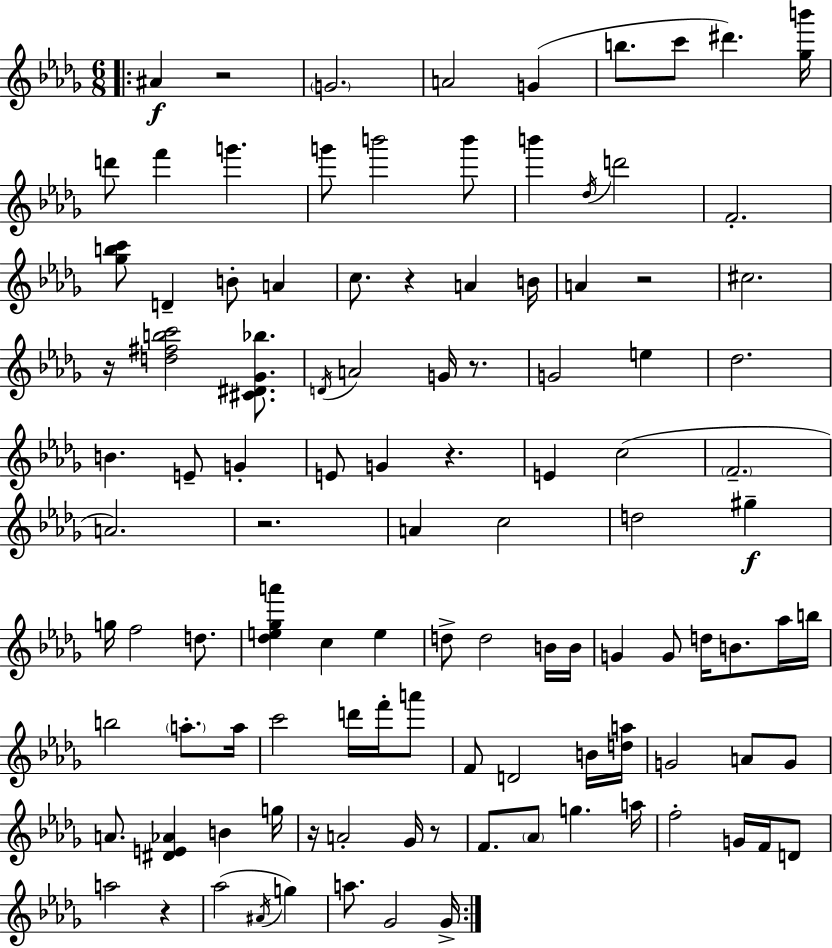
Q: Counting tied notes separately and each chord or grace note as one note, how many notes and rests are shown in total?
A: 109